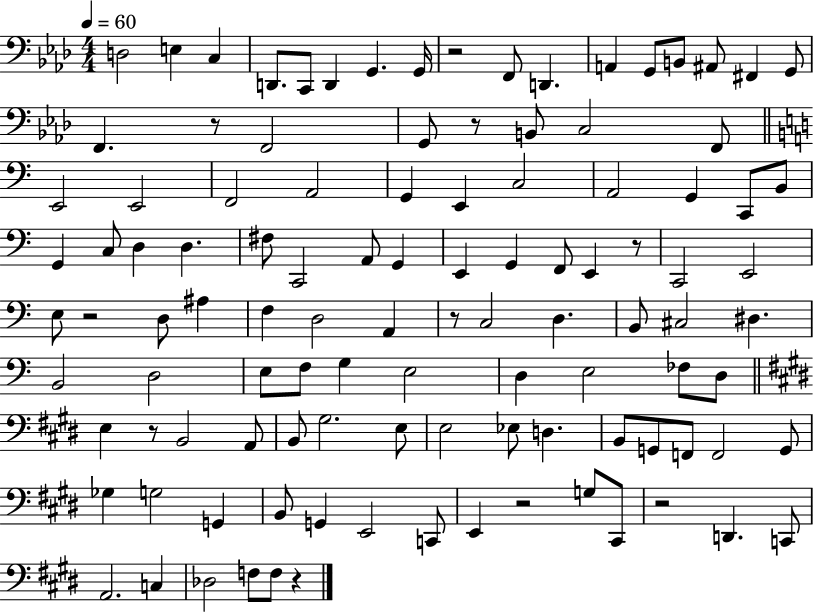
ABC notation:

X:1
T:
M:4/4
L:1/8
Q:1/4=60
K:Ab clef=bass
=D,4 =E,2 C,2 | =D,,3/2 C,, =D,,2 G,,3 G,,/2 | z4 F,, =D,,3 | =A,,2 G,, =B,, ^A,, ^F,,2 G,, |
F,,3 z F,,4 | G,, z =B,, C,4 F,, ||
K:C clef=bass
E,,4 E,,4 | F,,4 A,,4 | G,,2 E,,2 C,4 | A,,4 G,,2 C,, B,, |
G,,2 C, D,2 D,3 | ^F, C,,4 A,, G,,2 | E,,2 G,,2 F,, E,,2 z | C,,4 E,,4 |
E, z4 D, ^A,2 | F,2 D,4 A,,2 | z C,4 D,3 | B,, ^C,4 ^D,3 |
B,,4 D,4 | E, F, G,2 E,4 | D,2 E,4 _F, D, ||
K:E clef=bass
E,2 z B,,4 A,, | B,, G,6 E, | E,4 _E, =D,3 | B,, =G,, =F,, =F,,4 =G,, |
_G,2 =G,4 =G,,2 | B,, =G,,2 E,,4 =C,, | E,,2 z4 =G, C,, | z4 =D,,3 =C,, |
A,,6 =C,2 | _D,4 =F, =F, z2 |]